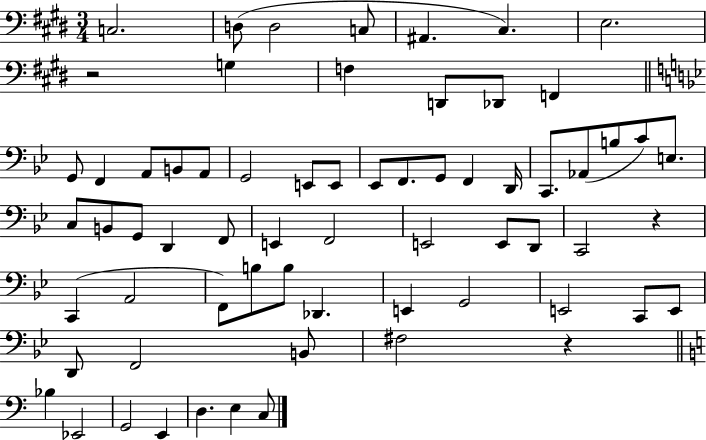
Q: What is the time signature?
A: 3/4